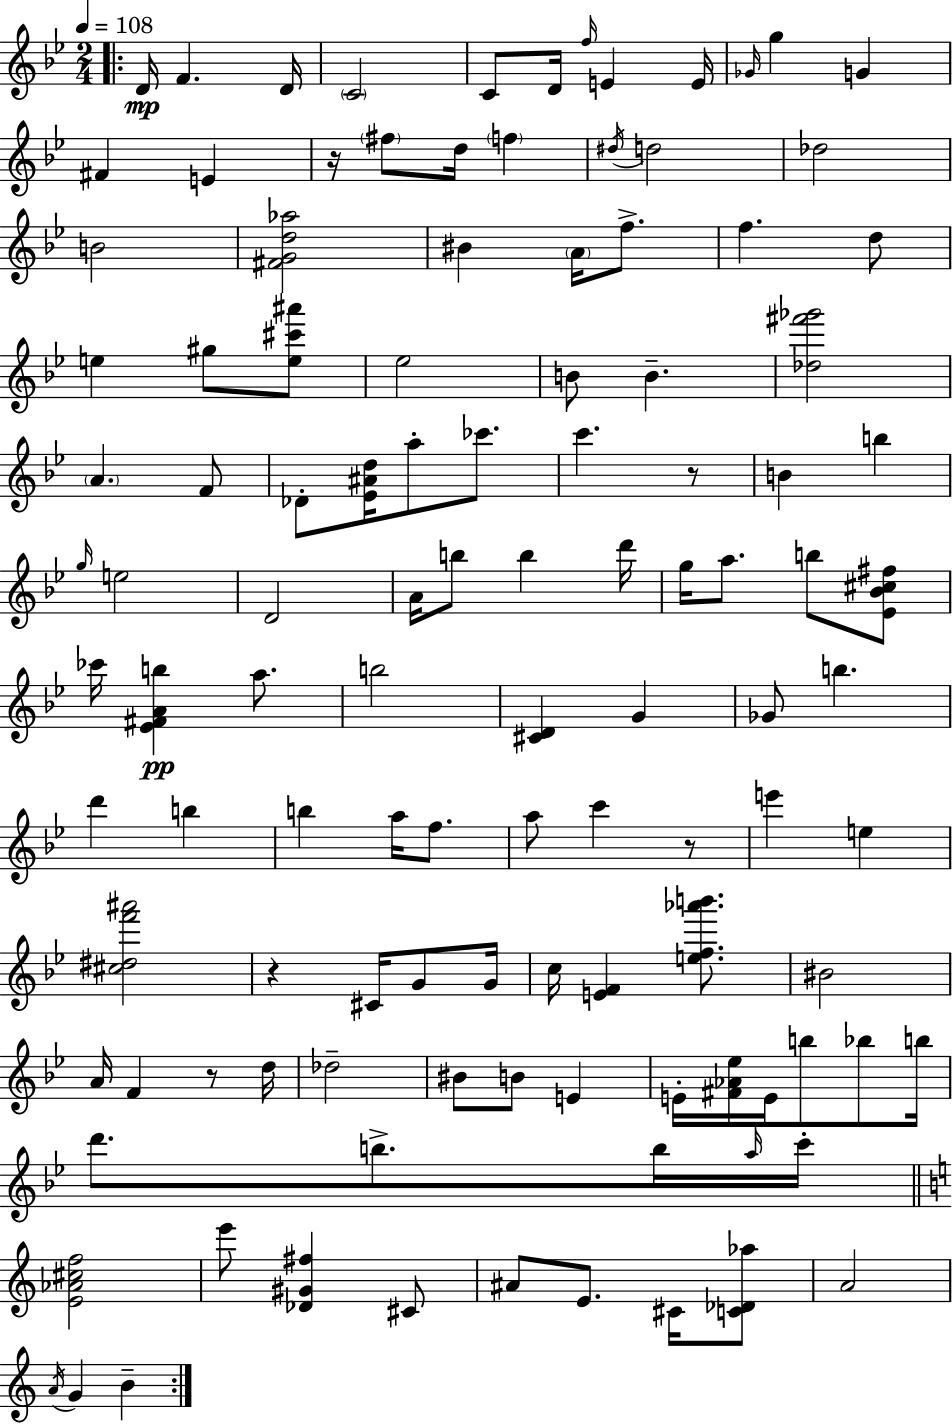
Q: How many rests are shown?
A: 5